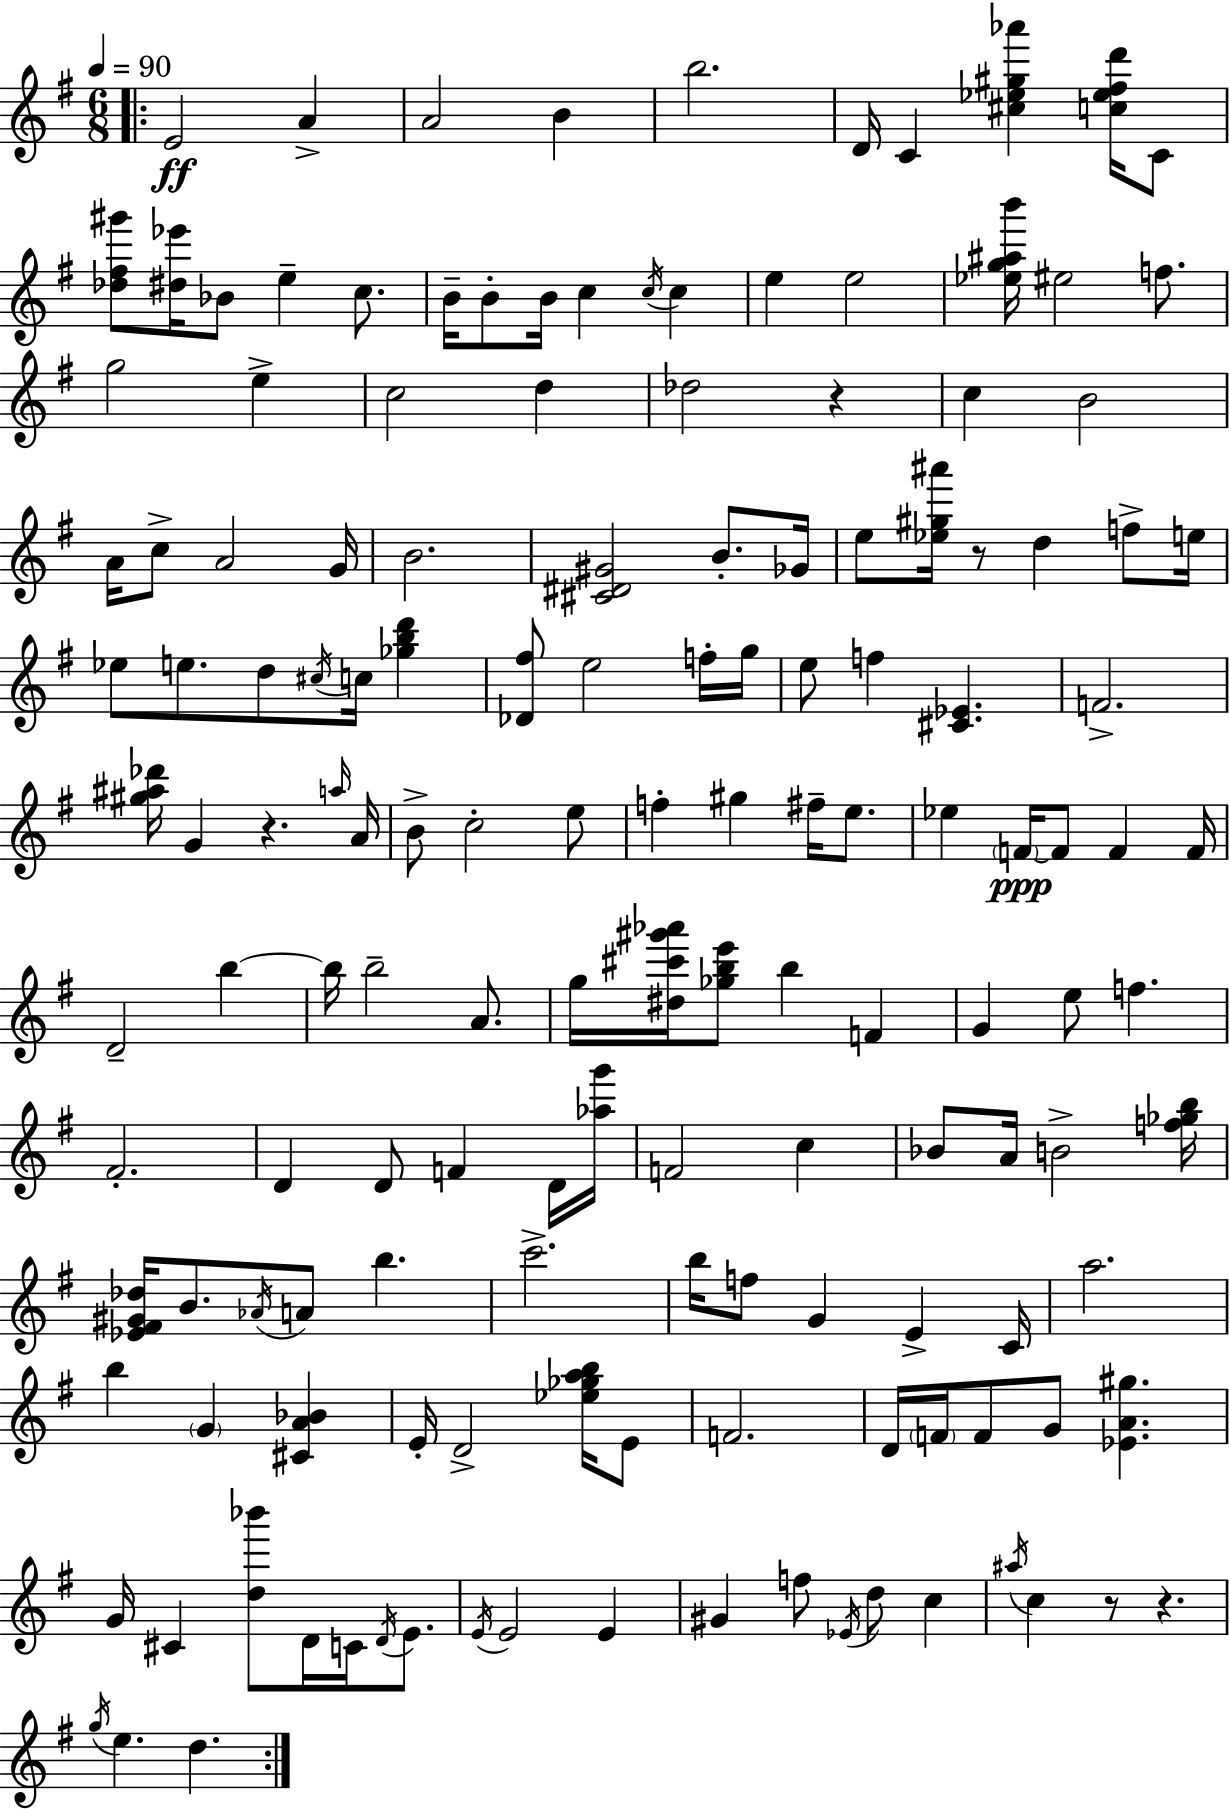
X:1
T:
M:6/8
L:1/8
Q:1/4=90
K:G
|: !ff!E4 !accent!A2 | A4 B2 | b6 | D/2 C2 [^c_e^g_a']2 [=c_efd']/2 =C |
[_df^g'] [^d_e']/2 _B !tenuto!=e2 c3/2 | !tenuto!B/2 .B B/2 c2 {/c/2} c2 | e2 e4 | [_eg^ab']/2 ^e4 =f3/2 |
g4 !accent!e2 | c4 d2 | _d4 z2 | c2 B4 |
A/2 !accent!c A4 G/2 | B6 | [^C^D^G]4 .B3/2 _G/2 | e [_e^g^a']/2 z d2 !accent!=f =e/2 |
_e =e3/2 d {/^c/2} =c/2 [_gbd']2 | [_Df] e4 .=f/2 g/2 | e =f2 [^C_E]3 | !accent!=F6 |
[^g^a_d']/2 =G2 z3 {=a/2} =A/2 | !accent!B .c4 e | .=f2 ^g2 !tenuto!^f/2 e3/2 | _e2 !ppp!=F/2- =F =F2 =F/2 |
!tenuto!D4 b2- | b/2 !tenuto!b4 A3/2 | g/2 [^d^c'^g'_a']/2 [_gbe'] b2 =F2 | G2 e =f3 |
.F6 | D2 D =F2 D/2 [_ag']/2 | =F4 c2 | _B A/2 !accent!=B4 [=f_g=b]/2 |
[_EF^G_d]/2 B3/2 {/_A/2} =A b3 | !accent!c'6 | b/2 =f G2 !accent!E2 C/2 | a6 |
b2 G2 [^CA_B]2 | .E/2 !accent!D4 [_e_gab]/2 =E | =F6 | D/2 =F/2 =F G [_EA^g]3 |
G/2 ^C2 [d_b'] D/2 =C/2 {/D/2} E3/2 | {/E/2} E4 E2 | ^G2 =f {/_E/2} d c2 | {/^a/2} c2 z z3 |
{/g/2} e3 d3 :|